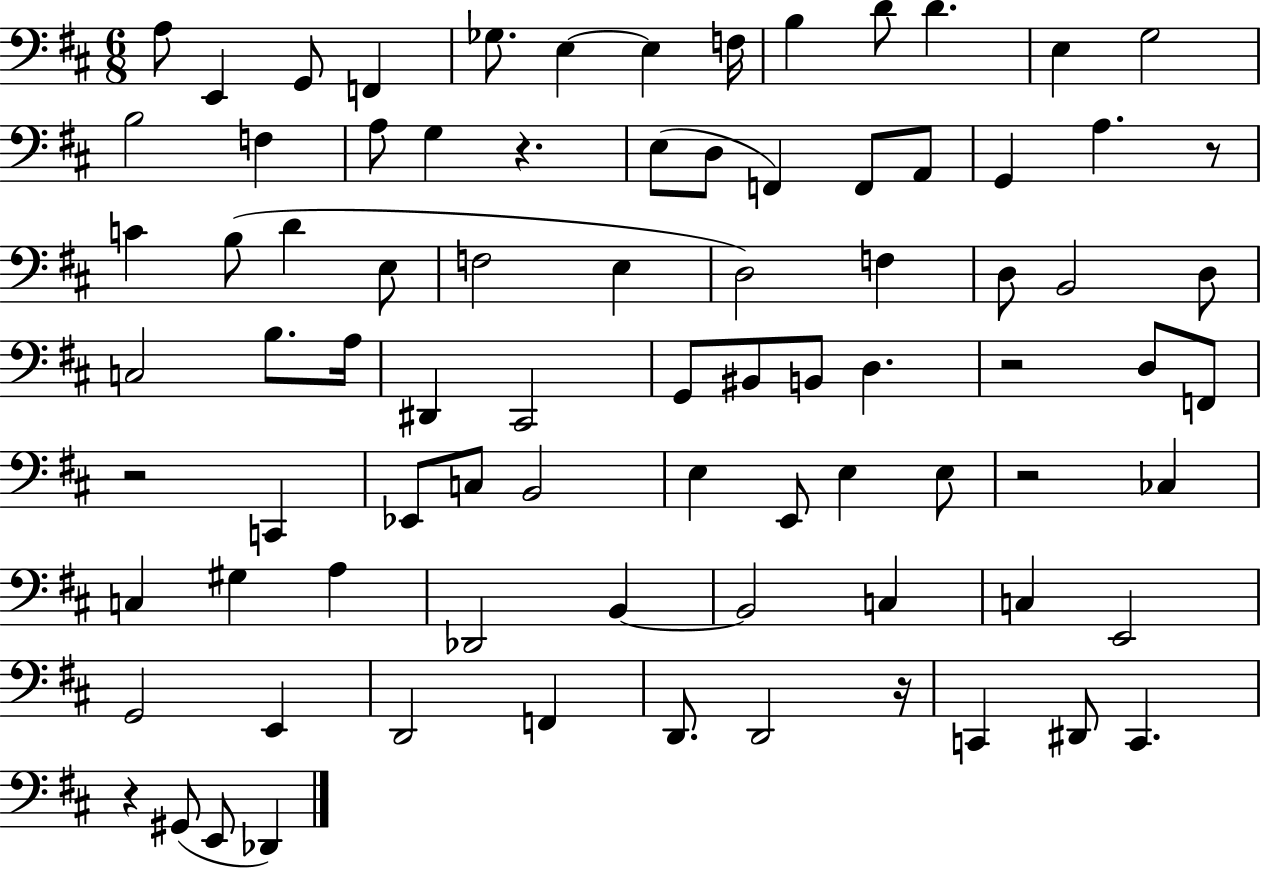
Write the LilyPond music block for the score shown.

{
  \clef bass
  \numericTimeSignature
  \time 6/8
  \key d \major
  a8 e,4 g,8 f,4 | ges8. e4~ e4 f16 | b4 d'8 d'4. | e4 g2 | \break b2 f4 | a8 g4 r4. | e8( d8 f,4) f,8 a,8 | g,4 a4. r8 | \break c'4 b8( d'4 e8 | f2 e4 | d2) f4 | d8 b,2 d8 | \break c2 b8. a16 | dis,4 cis,2 | g,8 bis,8 b,8 d4. | r2 d8 f,8 | \break r2 c,4 | ees,8 c8 b,2 | e4 e,8 e4 e8 | r2 ces4 | \break c4 gis4 a4 | des,2 b,4~ | b,2 c4 | c4 e,2 | \break g,2 e,4 | d,2 f,4 | d,8. d,2 r16 | c,4 dis,8 c,4. | \break r4 gis,8( e,8 des,4) | \bar "|."
}